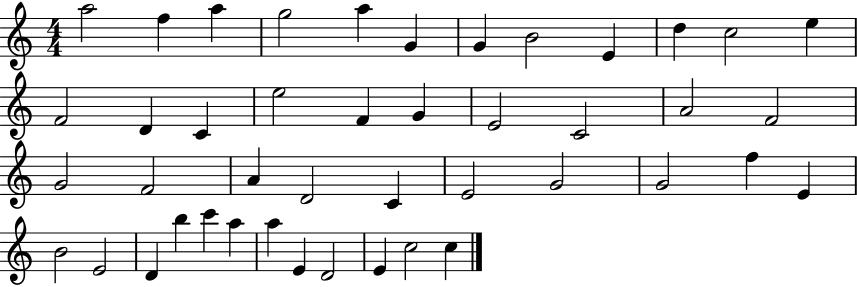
{
  \clef treble
  \numericTimeSignature
  \time 4/4
  \key c \major
  a''2 f''4 a''4 | g''2 a''4 g'4 | g'4 b'2 e'4 | d''4 c''2 e''4 | \break f'2 d'4 c'4 | e''2 f'4 g'4 | e'2 c'2 | a'2 f'2 | \break g'2 f'2 | a'4 d'2 c'4 | e'2 g'2 | g'2 f''4 e'4 | \break b'2 e'2 | d'4 b''4 c'''4 a''4 | a''4 e'4 d'2 | e'4 c''2 c''4 | \break \bar "|."
}